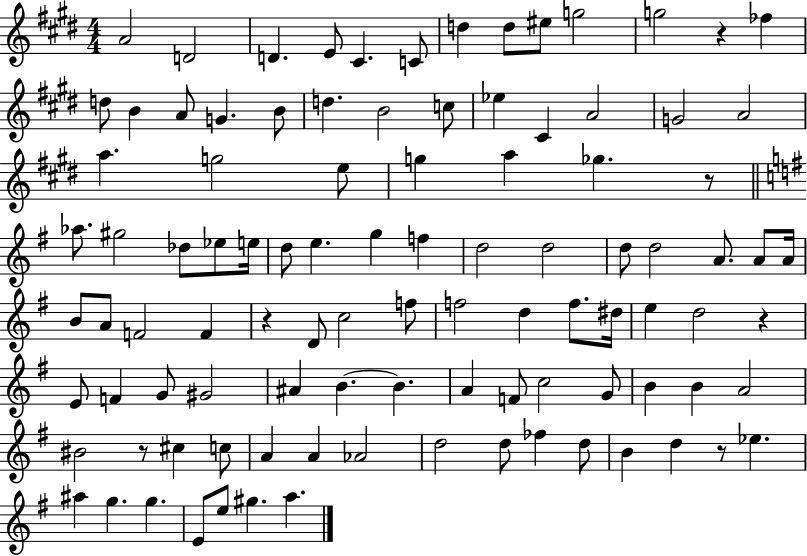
A4/h D4/h D4/q. E4/e C#4/q. C4/e D5/q D5/e E#5/e G5/h G5/h R/q Fb5/q D5/e B4/q A4/e G4/q. B4/e D5/q. B4/h C5/e Eb5/q C#4/q A4/h G4/h A4/h A5/q. G5/h E5/e G5/q A5/q Gb5/q. R/e Ab5/e. G#5/h Db5/e Eb5/e E5/s D5/e E5/q. G5/q F5/q D5/h D5/h D5/e D5/h A4/e. A4/e A4/s B4/e A4/e F4/h F4/q R/q D4/e C5/h F5/e F5/h D5/q F5/e. D#5/s E5/q D5/h R/q E4/e F4/q G4/e G#4/h A#4/q B4/q. B4/q. A4/q F4/e C5/h G4/e B4/q B4/q A4/h B#4/h R/e C#5/q C5/e A4/q A4/q Ab4/h D5/h D5/e Fb5/q D5/e B4/q D5/q R/e Eb5/q. A#5/q G5/q. G5/q. E4/e E5/e G#5/q. A5/q.